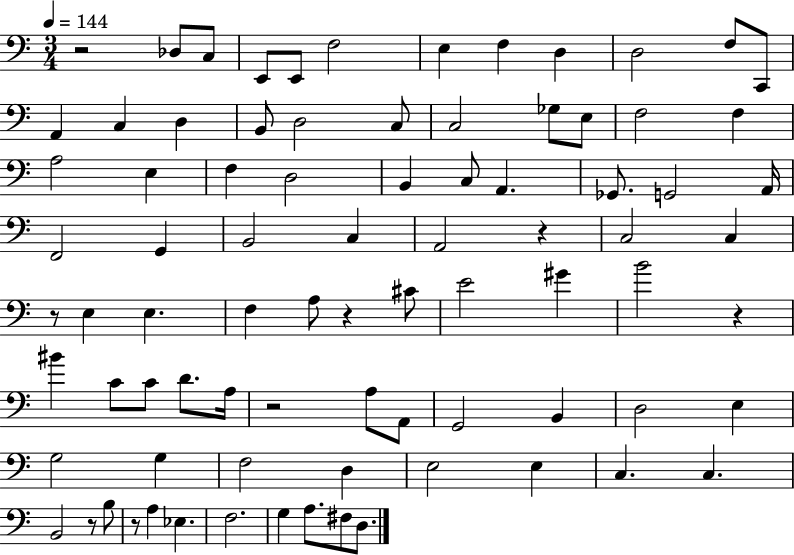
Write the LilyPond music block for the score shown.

{
  \clef bass
  \numericTimeSignature
  \time 3/4
  \key c \major
  \tempo 4 = 144
  r2 des8 c8 | e,8 e,8 f2 | e4 f4 d4 | d2 f8 c,8 | \break a,4 c4 d4 | b,8 d2 c8 | c2 ges8 e8 | f2 f4 | \break a2 e4 | f4 d2 | b,4 c8 a,4. | ges,8. g,2 a,16 | \break f,2 g,4 | b,2 c4 | a,2 r4 | c2 c4 | \break r8 e4 e4. | f4 a8 r4 cis'8 | e'2 gis'4 | b'2 r4 | \break bis'4 c'8 c'8 d'8. a16 | r2 a8 a,8 | g,2 b,4 | d2 e4 | \break g2 g4 | f2 d4 | e2 e4 | c4. c4. | \break b,2 r8 b8 | r8 a4 ees4. | f2. | g4 a8. fis8 d8. | \break \bar "|."
}